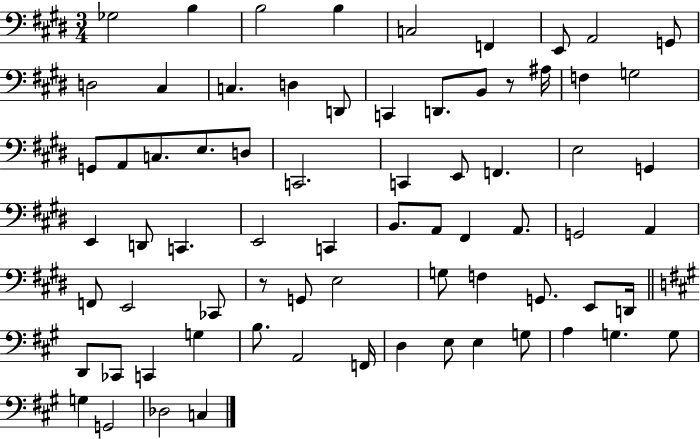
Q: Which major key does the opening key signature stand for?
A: E major